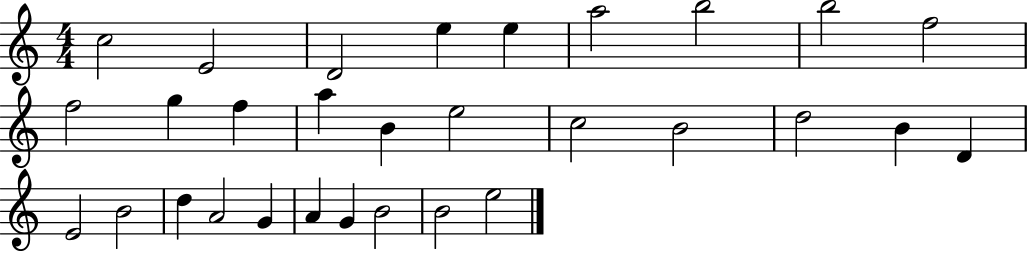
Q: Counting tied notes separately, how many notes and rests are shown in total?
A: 30